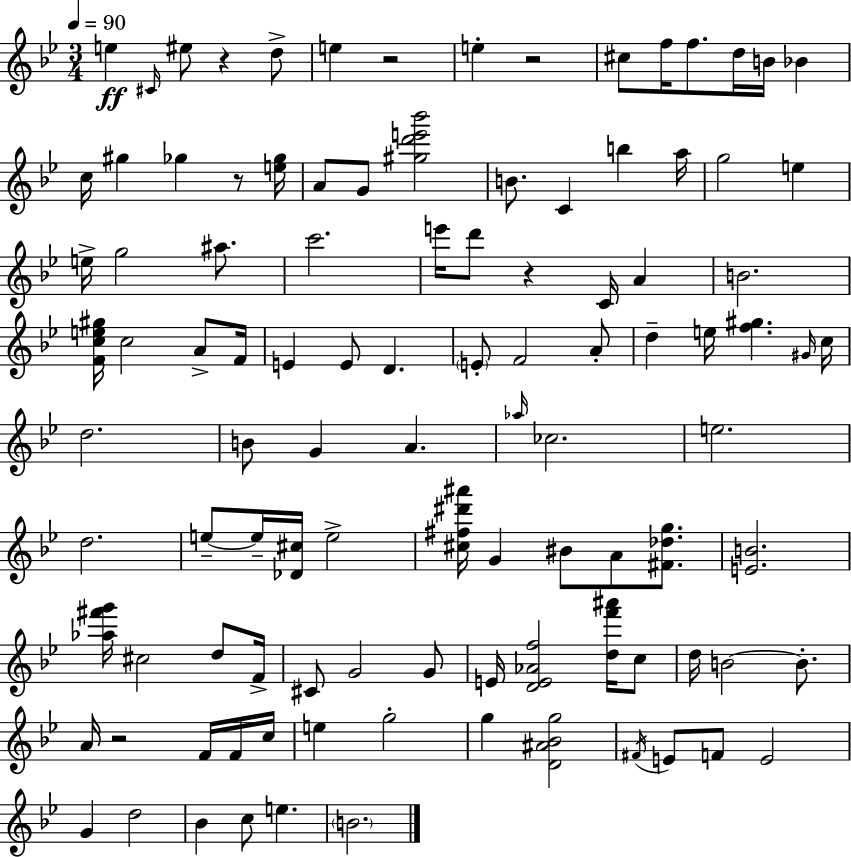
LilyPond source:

{
  \clef treble
  \numericTimeSignature
  \time 3/4
  \key g \minor
  \tempo 4 = 90
  e''4\ff \grace { cis'16 } eis''8 r4 d''8-> | e''4 r2 | e''4-. r2 | cis''8 f''16 f''8. d''16 b'16 bes'4 | \break c''16 gis''4 ges''4 r8 <e'' ges''>16 | a'8 g'8 <gis'' d''' e''' bes'''>2 | b'8. c'4 b''4 a''16 | g''2 e''4 | \break e''16-> g''2 ais''8. | c'''2. | e'''16 d'''8 r4 c'16 a'4 | b'2. | \break <f' c'' e'' gis''>16 c''2 a'8-> f'16 | e'4 e'8 d'4. | \parenthesize e'8-. f'2 a'8-. | d''4-- e''16 <f'' gis''>4. \grace { gis'16 } c''16 | \break d''2. | b'8 g'4 a'4. | \grace { aes''16 } ces''2. | e''2. | \break d''2. | e''8--~ e''16-- <des' cis''>16 e''2-> | <cis'' fis'' dis''' ais'''>16 g'4 bis'8 a'8 <fis' des'' g''>8. | <e' b'>2. | \break <aes'' fis''' g'''>16 cis''2 d''8 f'16-> | cis'8 g'2 g'8 | e'16 <d' e' aes' f''>2 <d'' f''' ais'''>16 c''8 | d''16 b'2~ b'8.-. | \break a'16 r2 f'16 f'16 c''16 | e''4 g''2-. | g''4 <d' ais' bes' g''>2 | \acciaccatura { fis'16 } e'8 f'8 e'2 | \break g'4 d''2 | bes'4 c''8 e''4. | \parenthesize b'2. | \bar "|."
}